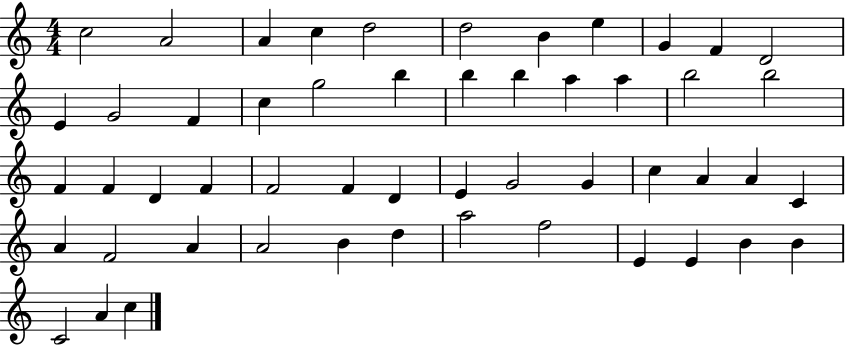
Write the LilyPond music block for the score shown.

{
  \clef treble
  \numericTimeSignature
  \time 4/4
  \key c \major
  c''2 a'2 | a'4 c''4 d''2 | d''2 b'4 e''4 | g'4 f'4 d'2 | \break e'4 g'2 f'4 | c''4 g''2 b''4 | b''4 b''4 a''4 a''4 | b''2 b''2 | \break f'4 f'4 d'4 f'4 | f'2 f'4 d'4 | e'4 g'2 g'4 | c''4 a'4 a'4 c'4 | \break a'4 f'2 a'4 | a'2 b'4 d''4 | a''2 f''2 | e'4 e'4 b'4 b'4 | \break c'2 a'4 c''4 | \bar "|."
}